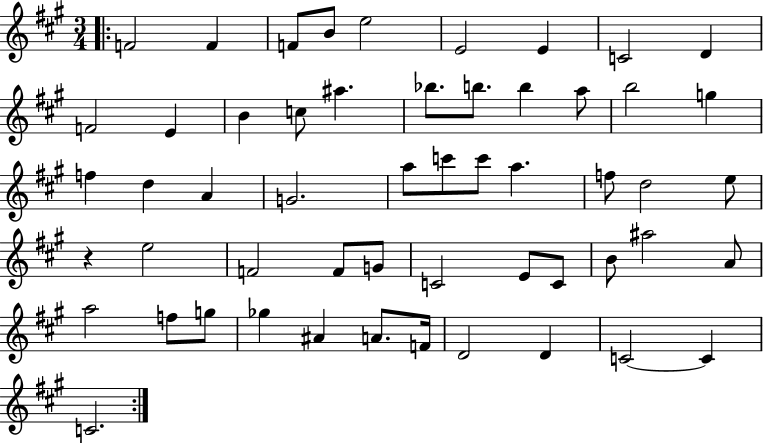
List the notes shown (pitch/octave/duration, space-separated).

F4/h F4/q F4/e B4/e E5/h E4/h E4/q C4/h D4/q F4/h E4/q B4/q C5/e A#5/q. Bb5/e. B5/e. B5/q A5/e B5/h G5/q F5/q D5/q A4/q G4/h. A5/e C6/e C6/e A5/q. F5/e D5/h E5/e R/q E5/h F4/h F4/e G4/e C4/h E4/e C4/e B4/e A#5/h A4/e A5/h F5/e G5/e Gb5/q A#4/q A4/e. F4/s D4/h D4/q C4/h C4/q C4/h.